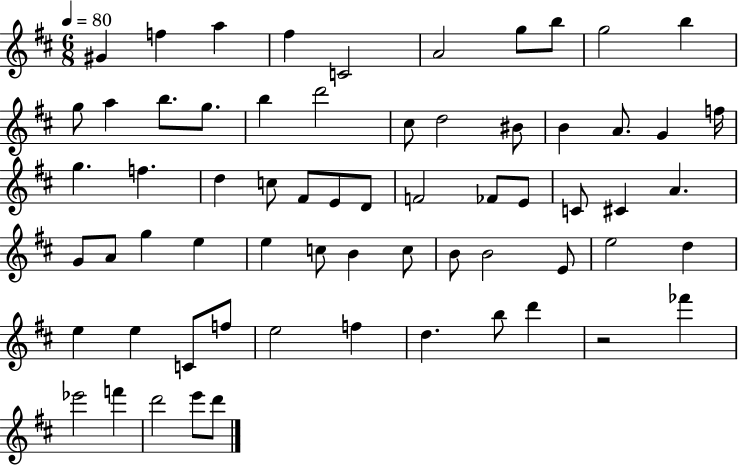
X:1
T:
M:6/8
L:1/8
Q:1/4=80
K:D
^G2 =f2 a2 | f2 =C4 | A4 g b | g4 b2 |
g a2 b3/2 g3/2 | b2 d'4 | c d4 ^B | B2 A3/2 G2 =f/2 |
g3 =f3 | d2 =c F E D | =F4 _F E | =C ^C2 A3 |
G A g2 e2 | e2 =c B2 =c | B B4 E | e4 d2 |
e2 e2 =C =f | e4 =f2 | d3 b d'2 | z4 _f'2 |
_e'4 =f'2 | d'4 e' d' |]